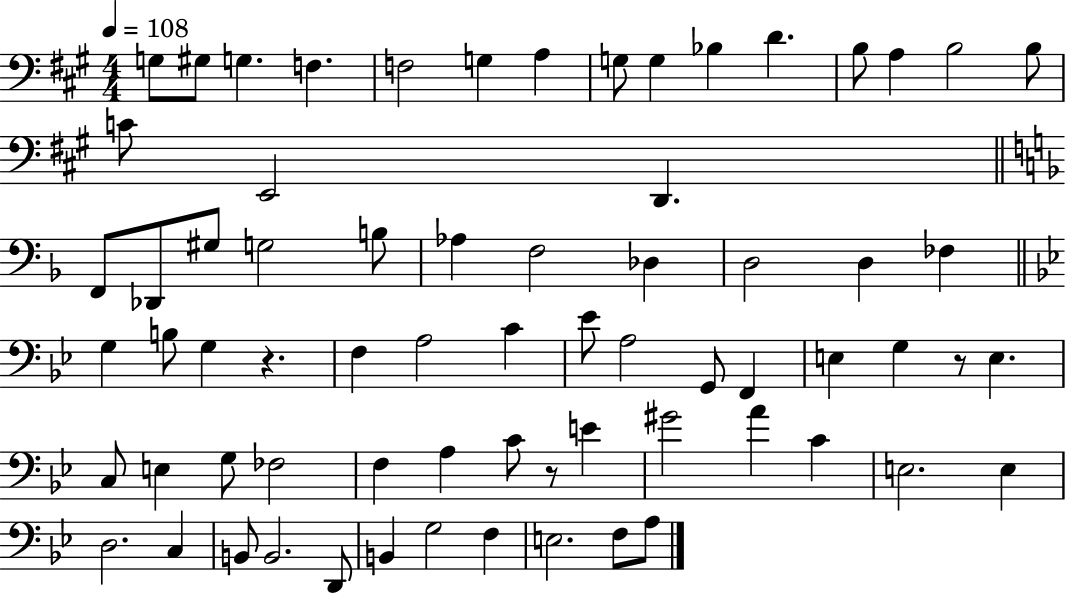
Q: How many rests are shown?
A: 3